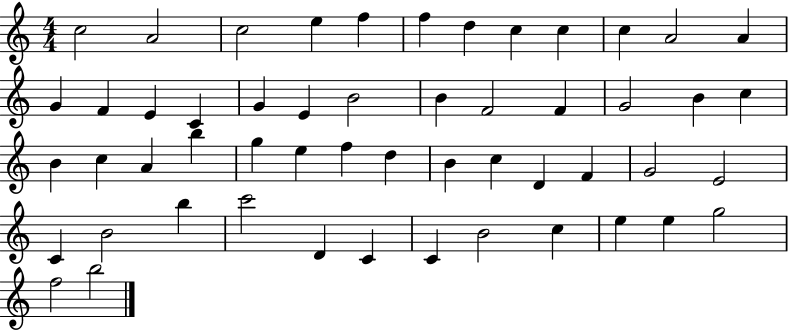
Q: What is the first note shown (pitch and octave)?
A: C5